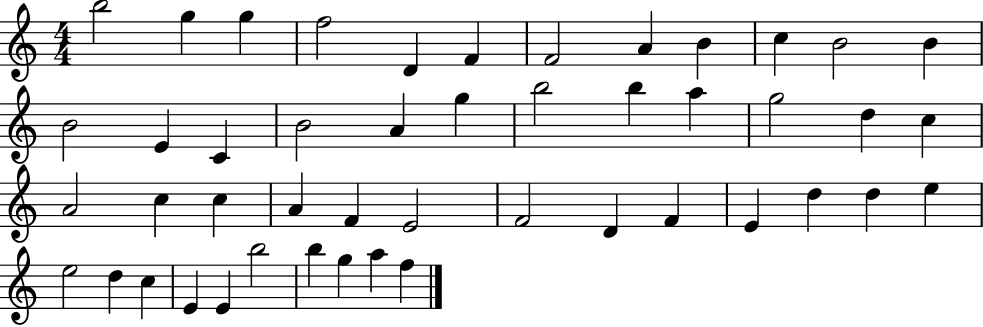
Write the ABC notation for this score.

X:1
T:
M:4/4
L:1/8
K:C
b4 g2 g2 | f4 D2 F2 | F4 A2 B2 | c2 B4 B2 |
B4 E2 C2 | B4 A2 g2 | b4 b2 a2 | g4 d2 c2 |
A4 c2 c2 | A2 F2 E4 | F4 D2 F2 | E2 d2 d2 e2 |
e4 d2 c2 | E2 E2 b4 | b2 g2 a2 f2 |]